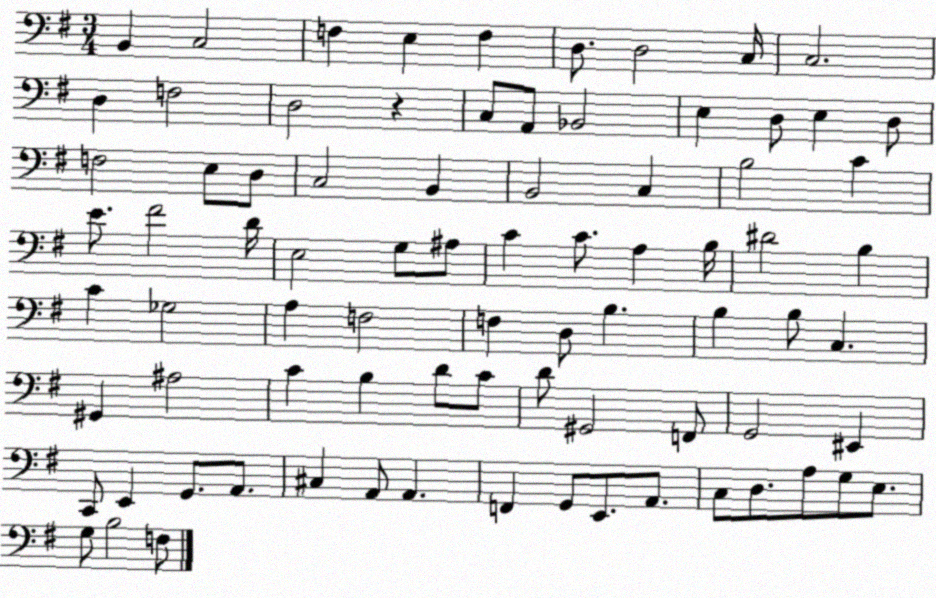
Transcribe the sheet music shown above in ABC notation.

X:1
T:
M:3/4
L:1/8
K:G clef=bass
B,,2 C,4 | =F,2 E,2 =F,2 | D,3/2 D,4 C,/2 | C,6 |
D,2 =F,4 | D,4 z2 | C, A,, _B,,4 | E,2 D, E,2 D, |
=F,4 E, D, | C,4 B,,2 | B,,4 C,2 | B,4 C2 |
E3/2 F4 D/2 | E,4 G, ^A, | C2 C3/2 A,2 B,/2 | ^D4 B,2 |
C2 _G,4 | A,2 =F,4 | =F,2 D, B,3 | B,2 B, C,3 |
^G,,2 ^A,4 | C2 B,2 D C | D ^G,,4 =F,, | G,,4 ^E,,2 |
C,, E,,2 G,,3/2 A,,3/2 | ^C,2 A,, A,,3 | =F,,2 G,, E,,3/2 A,,3/2 | C, D,3/2 A, G, E,3/2 |
G, B,4 =F, |]